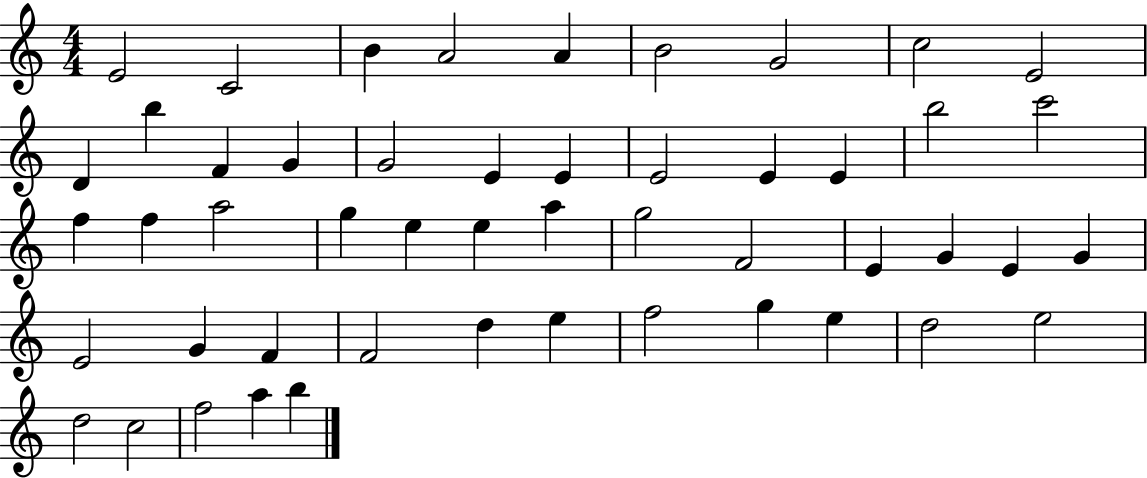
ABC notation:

X:1
T:
M:4/4
L:1/8
K:C
E4 C4 | B2 A4 A2 | B4 G4 | c4 E4 |
D2 b2 F2 G2 | G4 E2 E2 | E4 E2 E2 | b4 c'4 |
f2 f2 a4 | g2 e2 e2 a2 | g4 F4 | E2 G2 E2 G2 |
E4 G2 F2 | F4 d2 e2 | f4 g2 e2 | d4 e4 |
d4 c4 | f4 a2 b2 |]